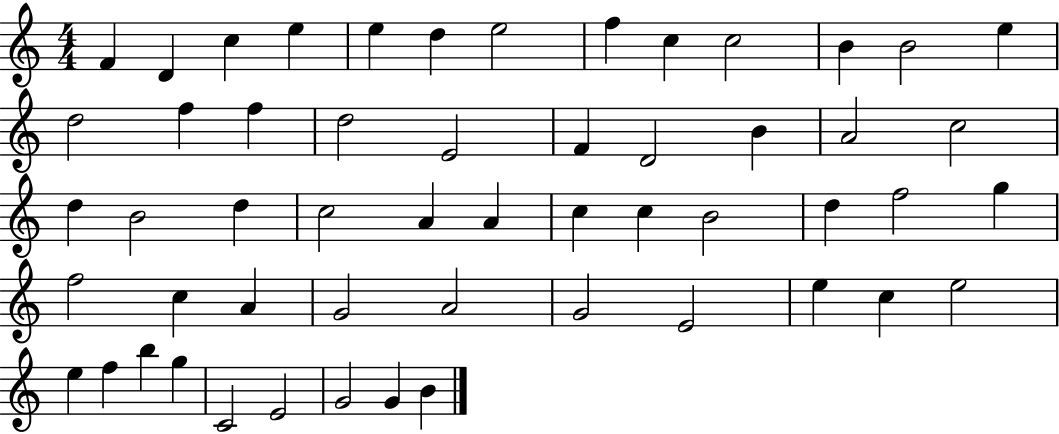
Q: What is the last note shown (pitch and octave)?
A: B4